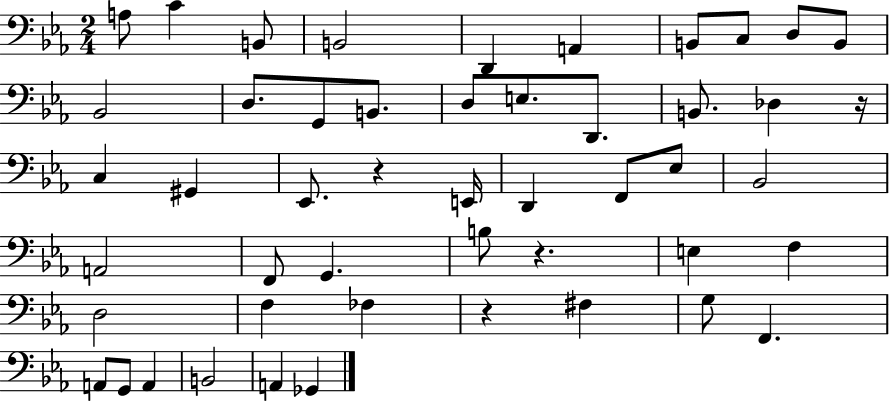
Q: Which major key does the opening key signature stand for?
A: Eb major